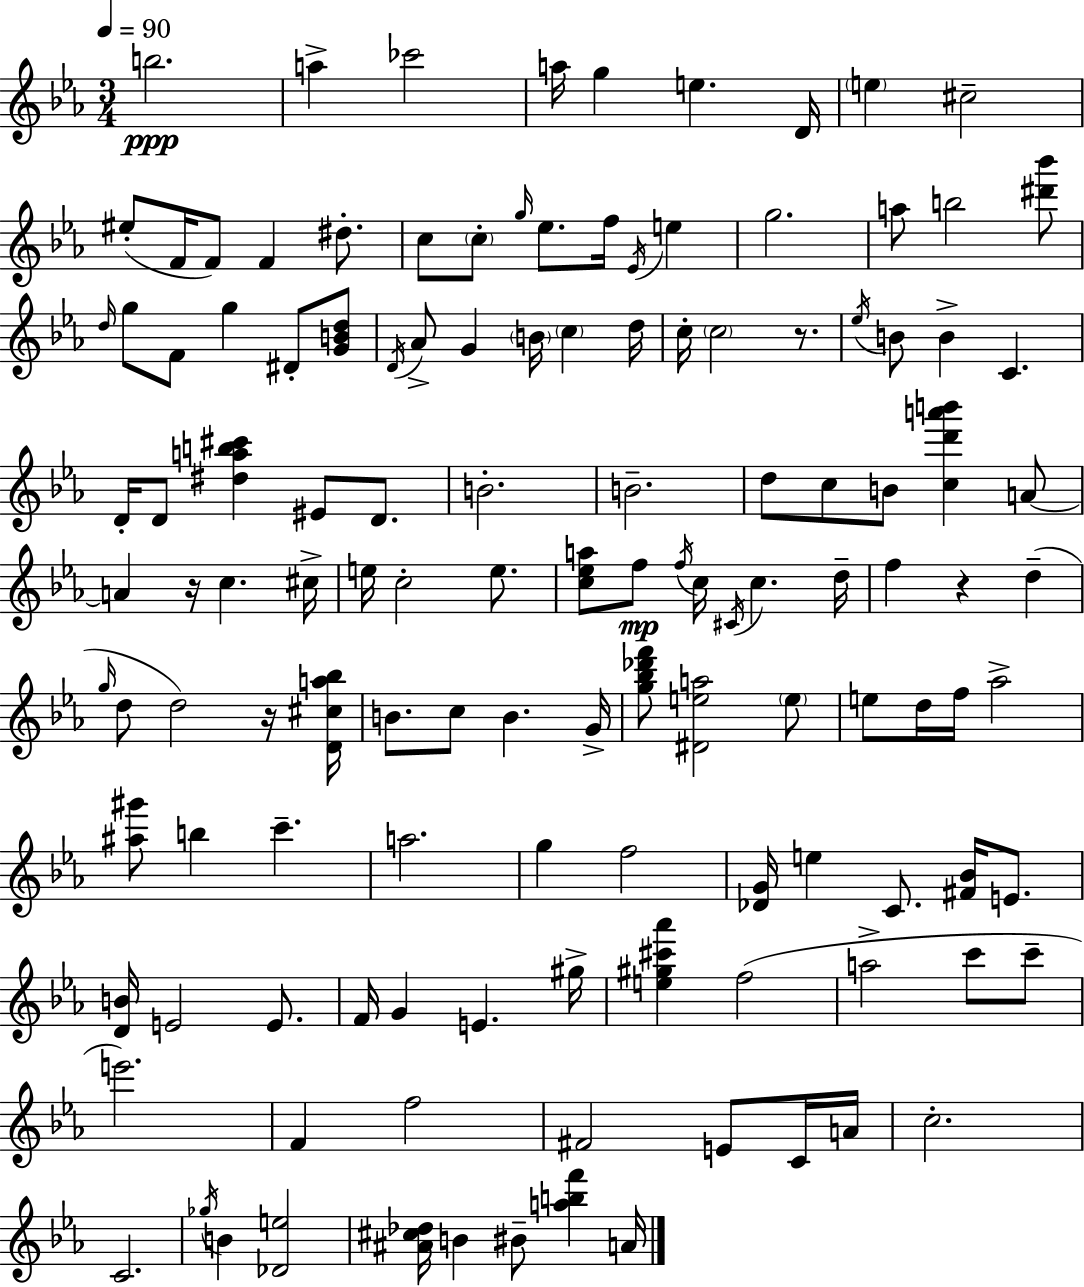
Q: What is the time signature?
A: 3/4